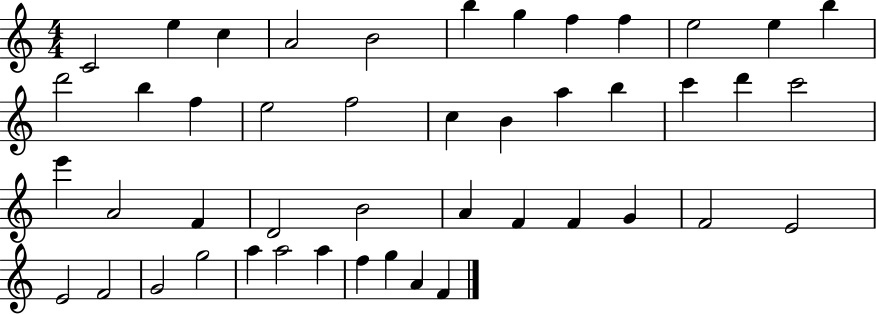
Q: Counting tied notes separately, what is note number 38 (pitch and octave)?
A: G4